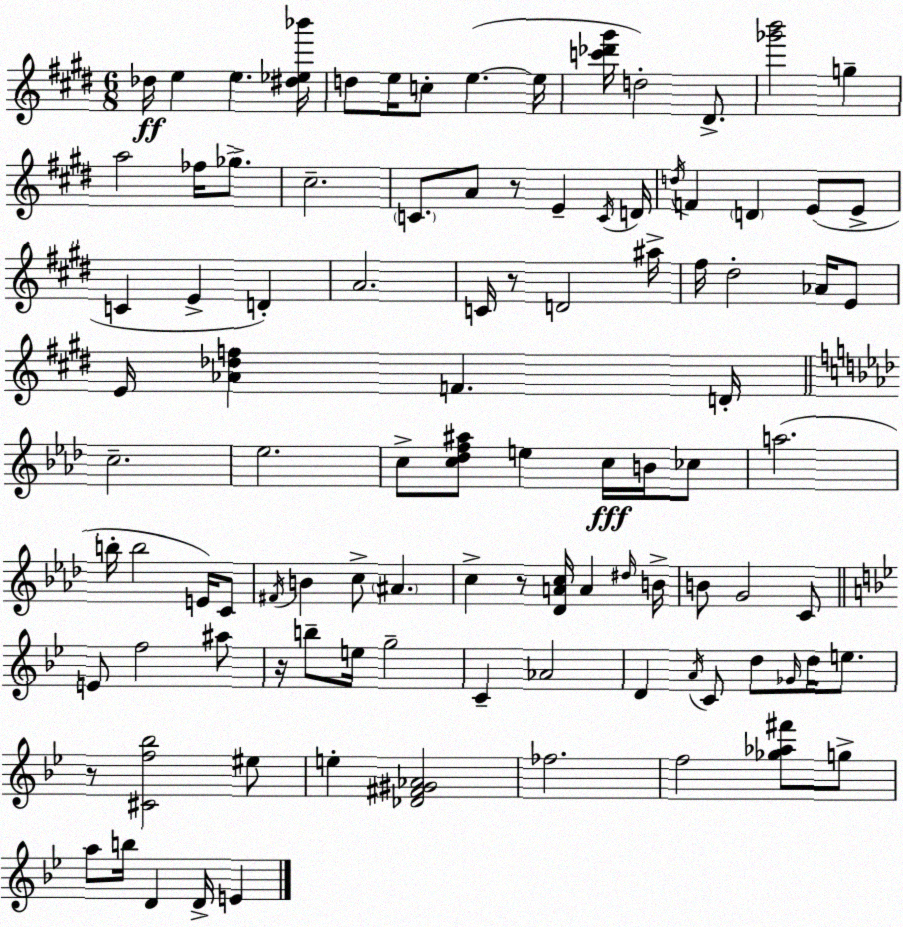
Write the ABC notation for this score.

X:1
T:
M:6/8
L:1/8
K:E
!ff!_d/2 e2 e3 [^d_e_b']/2 | =d e/2 .=c (e3- e/2 | [=c'_d'g']/2 .=d4) !accent!^D3/2 | [_g'b']4 !tenuto!=g2 |
a4 _f/2 !accent!_g3/2 | !tenuto!c6 | =C3/2 A z !tenuto!E2 {/=C/2} =D/2 | {/=d/2} =F2 =D2 (E !accent!E |
=C2 !accent!E2 .=D2) | A6 | =C/2 z =D4 !accent!^a/2 | f/2 .d4 _A/2 E |
E/2 [_A_d=f]2 =F3 .=D/2 ||
K:Ab
!tenuto!c6 | e6 | !accent!c [cdf^a] =e2 !fff!c/2 =B/2 _c | (=a6 |
.=b/2 =b4 =E/2) C | {/^F/2} =B2 !accent!c ^A3 | !accent!c2 z [D=Ac]/2 =A2 {^d/2} !accent!=B/2 | =B G4 C ||
K:Bb
=E f4 ^a | z/2 !tenuto!=b =e/2 !tenuto!g4 | !tenuto!C2 _A4 | D2 {/A/2} C d {_G/2} d/2 =e3/2 |
z [^Cfb]4 ^e | .=e2 [_D^F^G_A]4 | _f6 | f4 [_g_a^f'] !accent!=g |
a =b/2 D2 !accent!D/2 =E2 |]